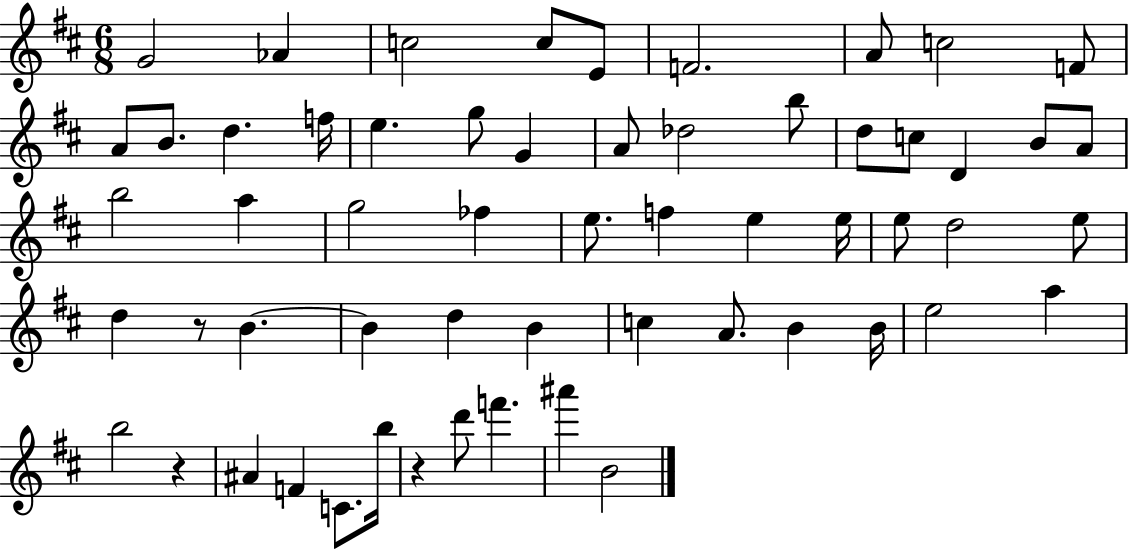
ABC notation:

X:1
T:
M:6/8
L:1/8
K:D
G4 _A2 | =c4 =c E | =F6 | A =c4 =F |
A B3/2 d3 =f/2 | e3 g G2 | A _d4 b | d =c D2 B A |
b4 a2 | g4 _f2 | e3/2 =f2 e2 e/2 | e d4 e |
d2 z B3- | B2 d2 B2 | =c2 A3/2 B2 B/2 | e4 a2 |
b4 z2 | ^A2 =F2 =C3/2 b/2 | z2 d' =f'3 | ^a'2 B4 |]